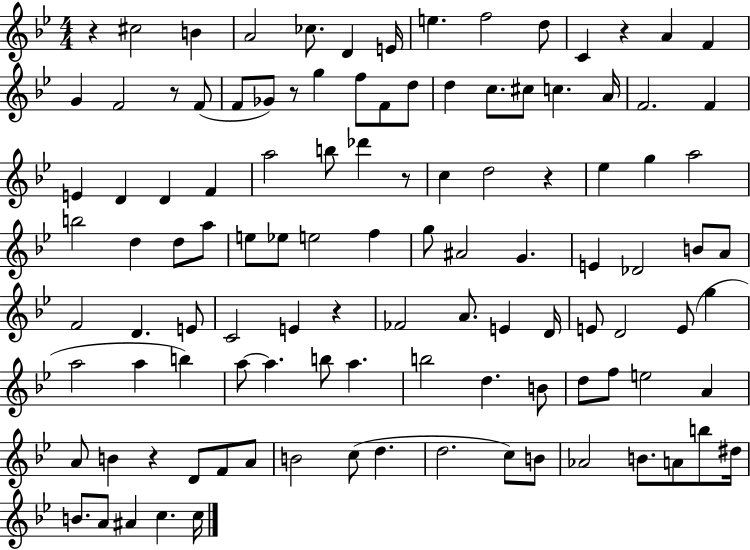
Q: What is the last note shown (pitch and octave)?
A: C5